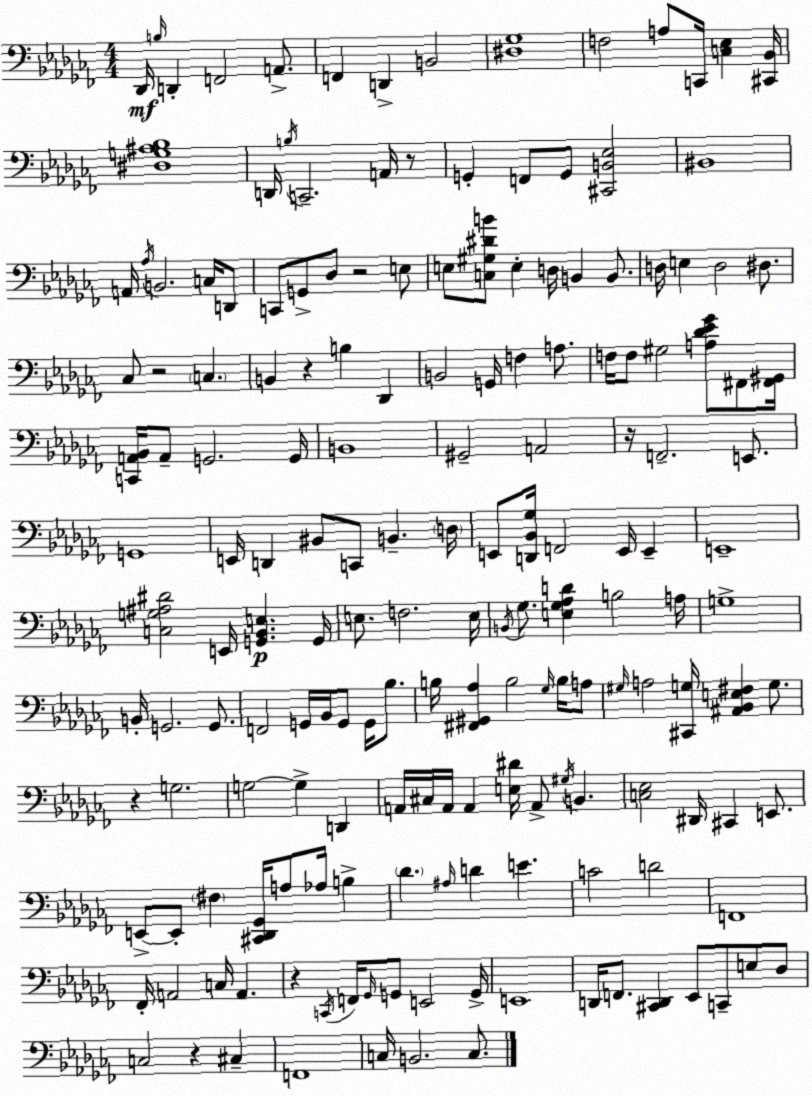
X:1
T:
M:4/4
L:1/8
K:Abm clef=bass
!mf!D,,/2 {=B,/2} .=D,,2 =F,,4 !accent!=A,,3/2 | =F,,2 !accent!=D,,2 =B,,4 | [^D,G,]8 | =F,4 =A, =C,,/2 [=C,E,]2 [^C,,B,,]/2 |
[^D,=G,^A,B,]8 | =D,,/2 {/=B,/2} !tenuto!=C,,6 =A,,/2 z | .=G,,2 =F,, =G,, [^C,,=B,,E,]4 | ^B,,8 |
=A,,/2 {/_A,/2} =B,,6 =C,/2 =D,, | =C,, !accent!=G,, D, z4 =E, | =E, [=C,^G,^D=B] .=E,2 =D,/2 =B,,2 =B,,3/2 | =D,/2 =E,2 =D,4 ^D,3/2 |
C, z4 =C,3 | =B,,2 z2 =B,2 D,,2 | =B,,4 =G,,/2 =F,2 =A,3/2 | =F,/2 =F, ^G,4 [=A,DE_G] ^F,, [^F,,^G,,]/2 |
[=C,,=A,,B,,]/2 !tenuto!=A,, =G,,6 =G,,/2 | =B,,8 | !tenuto!^G,,4 =A,,4 | z/2 !tenuto!=F,,6 =E,,3/2 |
=G,,8 | =E,,/2 =D,,2 ^B,, =C,, !tenuto!=B,,3 =D,/2 | =E,, [=D,,B,,G,]/2 =F,,4 =E,,/2 !tenuto!=E,,2 | !tenuto!=E,,8 |
[=C,=G,^A,^D]4 =E,,/2 !p![=G,,B,,=E,]3 =G,,/2 | =E,3/2 =F,6 =E,/2 | {/=B,,/2} G,3/2 [=E,G,A,=D]2 =B,4 =A,/2 | !accent!=G,8 |
.=B,,/2 =G,,6 =G,,3/2 | =F,,4 =G,,/2 B,,/2 =G,, =G,,/2 B,3/2 | =B,/2 [^F,,^G,,A,]2 =B,4 {_G,/2} =B,/2 =A, | {^G,/2} =A,4 [^C,,=G,]/2 [^A,,B,,=E,^F,]2 =G,3/2 |
z2 =G,6 | =G,4- !accent!=G,2 =D,,2 | =A,,/2 ^C,/2 =A,,/2 =A,,2 [=E,^D]/2 !accent!=A,, {/^G,/2} =B,,3 | [=C,E,]4 ^D,,/2 ^C,,2 =E,,3/2 |
!accent!=E,,- .=E,, ^F,2 [^C,,D,,G,,]/2 =A, _A,/2 !accent!=B,2 | D3 {^A,/2} =D2 =E3 | =C4 =D4 | =F,,8 |
.F,,/2 =A,,4 =C,/2 =A,,3 | z2 {/=C,,/2} =F,,/2 {G,,/2} =G,, =E,,4 !accent!=G,,/2 | =E,,8 | =D,,/2 =F,,3/2 [^C,,=D,,]2 E,, !tenuto!=C,, =E, _D, |
=C,4 z2 !tenuto!^C,2 | =F,,8 | =C,/2 =B,,6 =C,3/2 |]